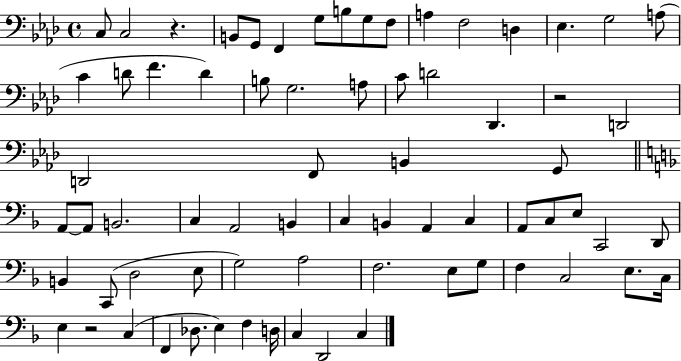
C3/e C3/h R/q. B2/e G2/e F2/q G3/e B3/e G3/e F3/e A3/q F3/h D3/q Eb3/q. G3/h A3/e C4/q D4/e F4/q. D4/q B3/e G3/h. A3/e C4/e D4/h Db2/q. R/h D2/h D2/h F2/e B2/q G2/e A2/e A2/e B2/h. C3/q A2/h B2/q C3/q B2/q A2/q C3/q A2/e C3/e E3/e C2/h D2/e B2/q C2/e D3/h E3/e G3/h A3/h F3/h. E3/e G3/e F3/q C3/h E3/e. C3/s E3/q R/h C3/q F2/q Db3/e. E3/q F3/q D3/s C3/q D2/h C3/q